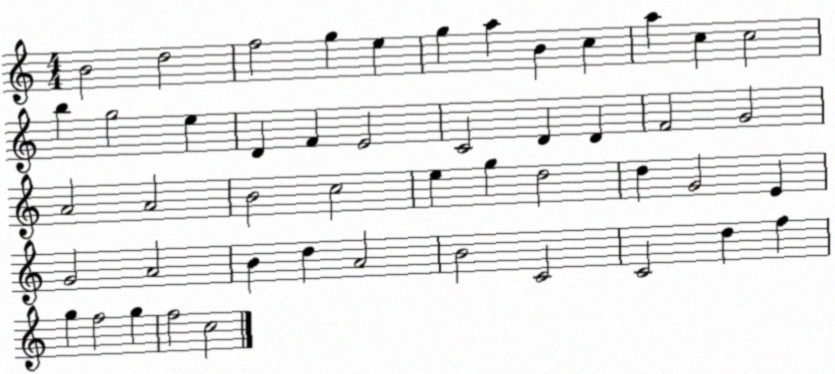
X:1
T:
M:4/4
L:1/8
K:C
B4 d4 | f4 g2 e2 | g2 a2 B2 c2 | a2 c2 c4 |
b2 g4 e2 | D2 F2 E4 | C4 D2 D2 | F4 G4 |
A4 A4 | B4 c4 | e2 g2 d4 | d2 G4 E2 |
G4 A4 | B2 d2 A4 | B4 C4 | C4 d2 f2 |
g2 f4 g2 | f4 c4 |]